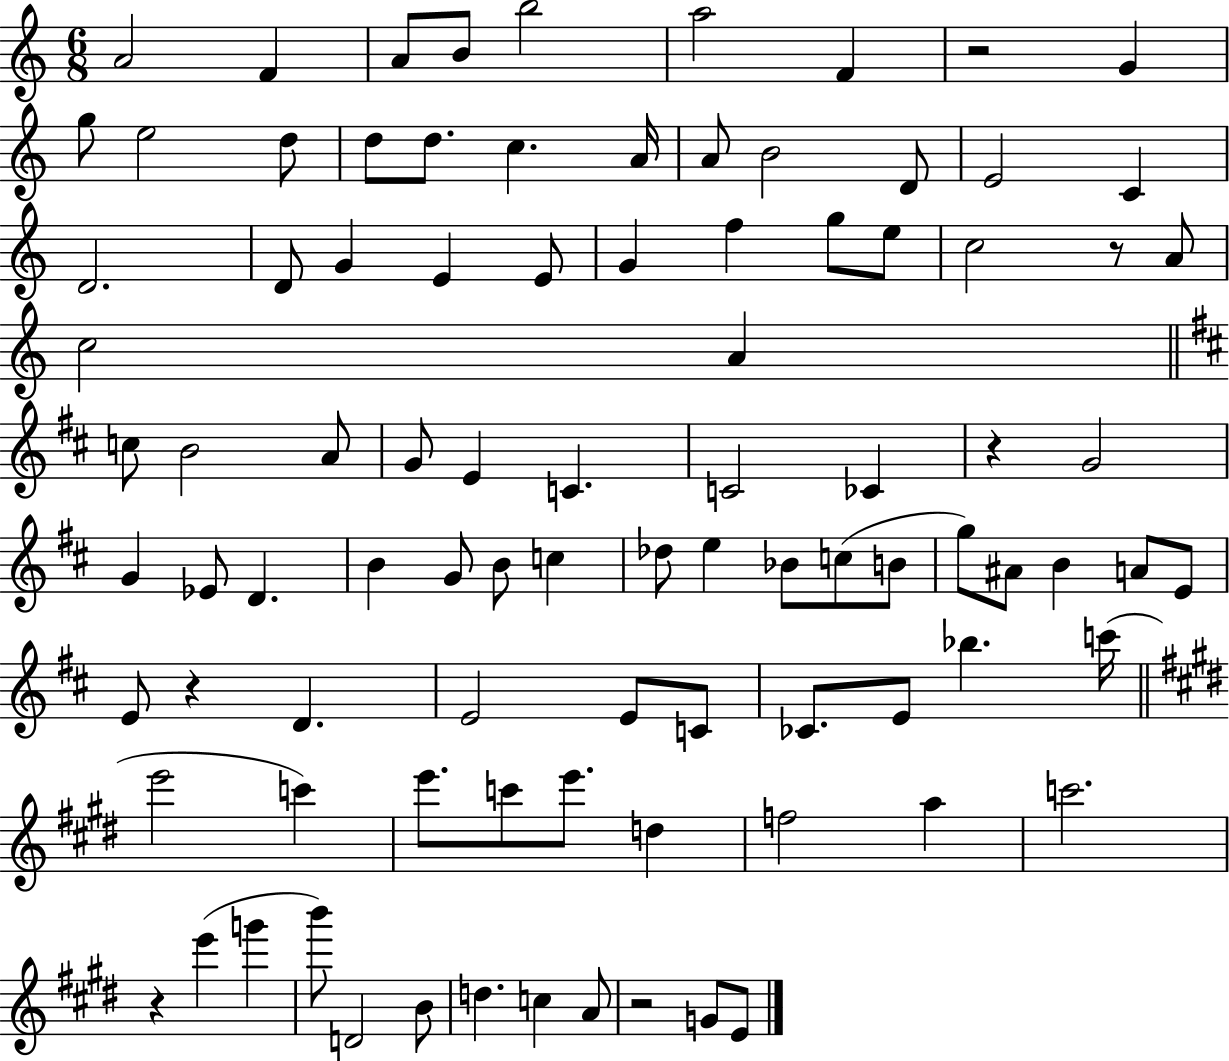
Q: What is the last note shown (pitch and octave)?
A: E4